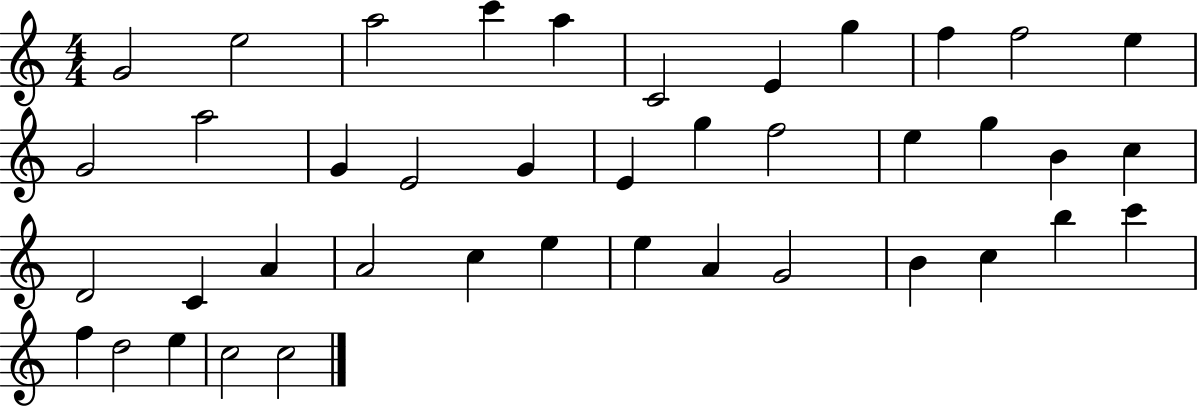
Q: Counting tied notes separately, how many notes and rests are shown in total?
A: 41